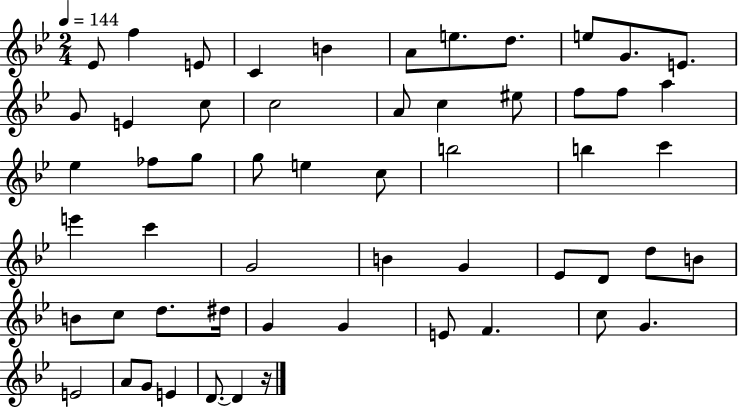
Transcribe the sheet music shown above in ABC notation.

X:1
T:
M:2/4
L:1/8
Q:1/4=144
K:Bb
E f2 =E | C2 =B2 | A =e3/2 d3/2 | =e G3/2 =E3/2 |
G =E2 c | c4 | A c2 ^e | f f a2 |
e2 _f g | g =e2 c | =b4 | =b2 c'2 |
=e'2 c'2 | G4 | =B2 G2 | E D d =B |
=B c d3/2 ^d/2 | G2 G2 | =E F3 | c G3 |
=E4 | A G =E2 | D3/2- D2 z/2 |]